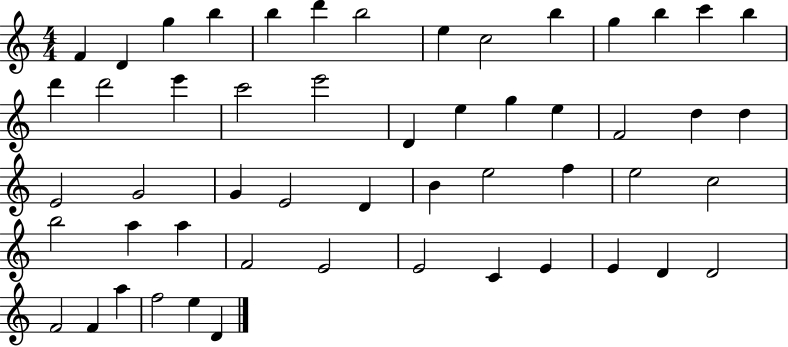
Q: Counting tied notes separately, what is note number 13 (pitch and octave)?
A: C6